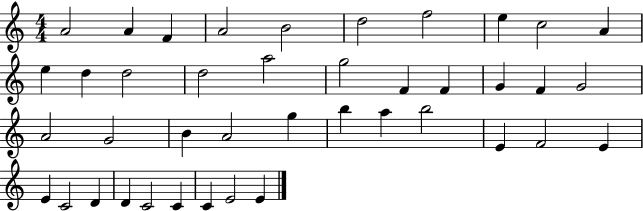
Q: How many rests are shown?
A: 0